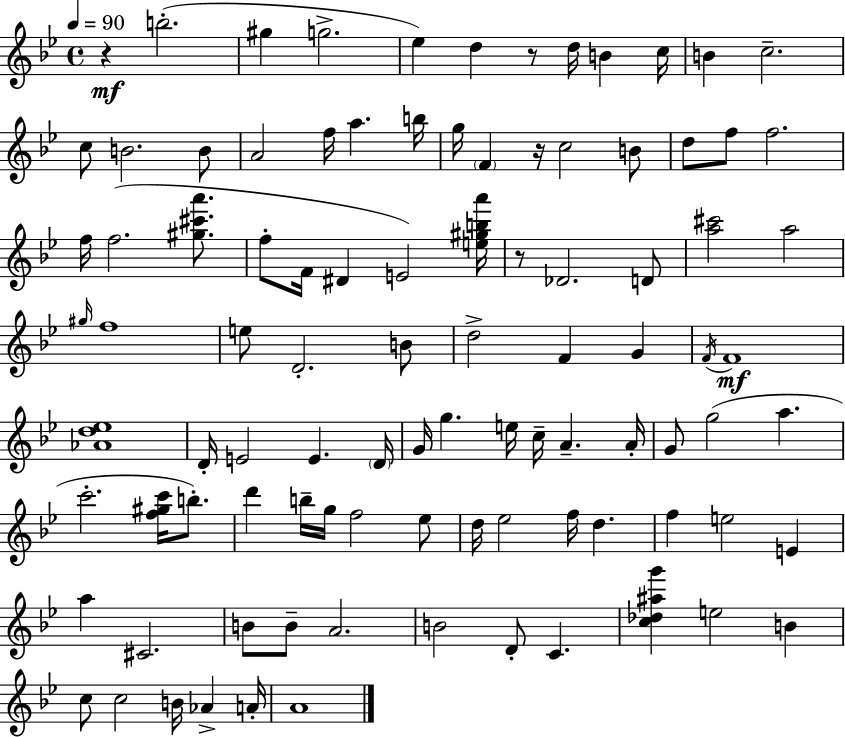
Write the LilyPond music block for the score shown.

{
  \clef treble
  \time 4/4
  \defaultTimeSignature
  \key bes \major
  \tempo 4 = 90
  r4\mf b''2.-.( | gis''4 g''2.-> | ees''4) d''4 r8 d''16 b'4 c''16 | b'4 c''2.-- | \break c''8 b'2. b'8 | a'2 f''16 a''4. b''16 | g''16 \parenthesize f'4 r16 c''2 b'8 | d''8 f''8 f''2. | \break f''16 f''2.( <gis'' cis''' a'''>8. | f''8-. f'16 dis'4 e'2) <e'' gis'' b'' a'''>16 | r8 des'2. d'8 | <a'' cis'''>2 a''2 | \break \grace { gis''16 } f''1 | e''8 d'2.-. b'8 | d''2-> f'4 g'4 | \acciaccatura { f'16 }\mf f'1 | \break <aes' d'' ees''>1 | d'16-. e'2 e'4. \parenthesize d'16 | g'16 g''4. e''16 c''16-- a'4.-- a'16-. | g'8 g''2( a''4. | \break c'''2.-. <f'' gis'' c'''>16 b''8.-.) | d'''4 b''16-- g''16 f''2 ees''8 | d''16 ees''2 f''16 d''4. | f''4 e''2 e'4 | \break a''4 cis'2. | b'8 b'8-- a'2. | b'2 d'8-. c'4. | <c'' des'' ais'' g'''>4 e''2 b'4 | \break c''8 c''2 b'16 aes'4-> a'16-. | a'1 | \bar "|."
}